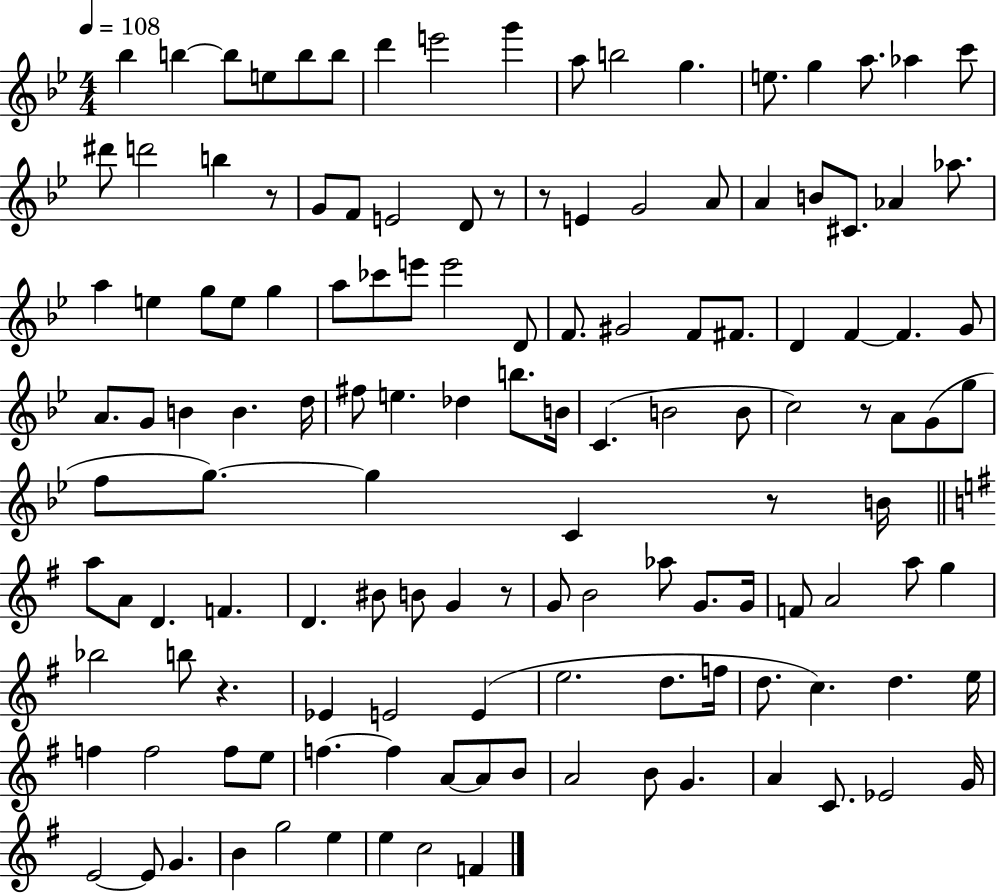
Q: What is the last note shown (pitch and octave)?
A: F4